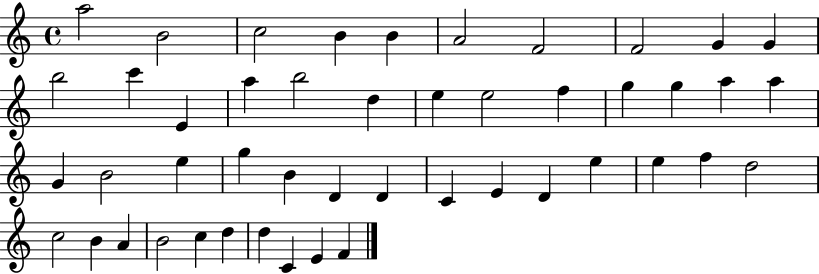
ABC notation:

X:1
T:
M:C
L:1/8
K:C
a4 B4 | c4 B2 B2 | A4 F4 | F4 G2 G2 |
b4 c'2 E2 | a2 b4 d2 | e2 e4 f2 | g2 g2 a2 a2 |
G2 B4 e2 | g2 B2 D2 D2 | C2 E2 D2 e2 | e2 f2 d4 |
c4 B2 A2 | B4 c2 d2 | d2 C2 E2 F2 |]